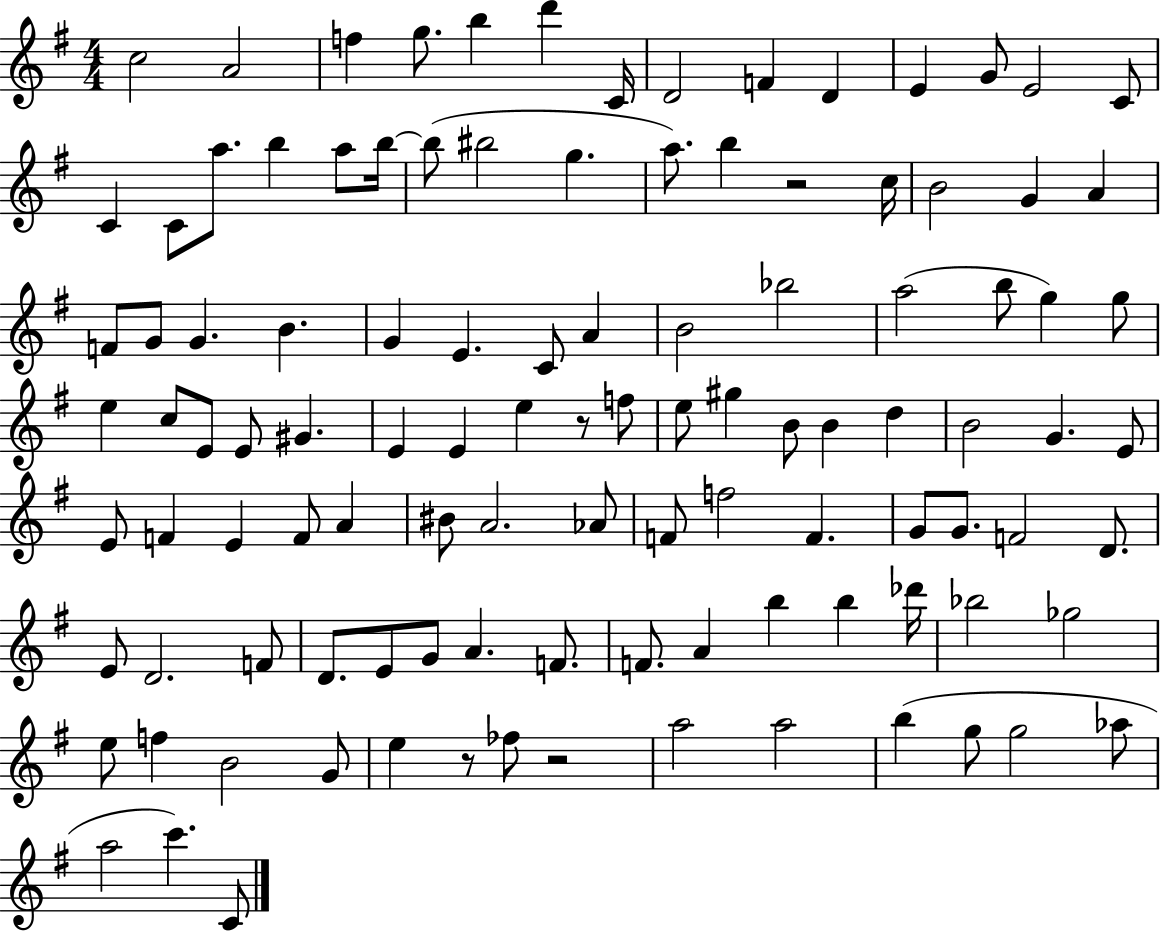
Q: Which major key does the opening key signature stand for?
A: G major